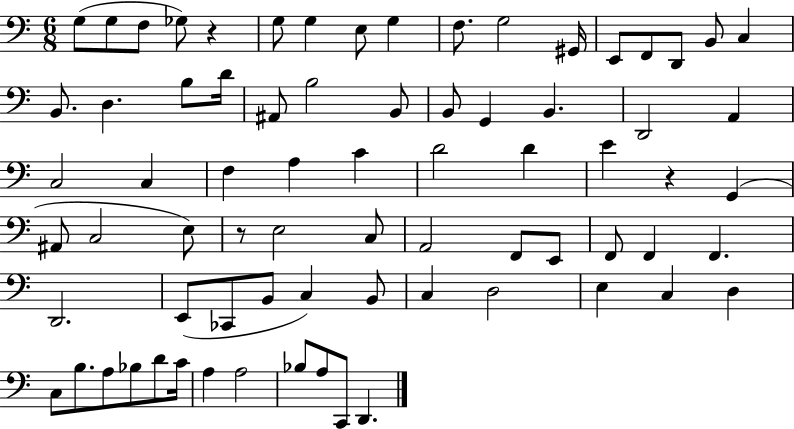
G3/e G3/e F3/e Gb3/e R/q G3/e G3/q E3/e G3/q F3/e. G3/h G#2/s E2/e F2/e D2/e B2/e C3/q B2/e. D3/q. B3/e D4/s A#2/e B3/h B2/e B2/e G2/q B2/q. D2/h A2/q C3/h C3/q F3/q A3/q C4/q D4/h D4/q E4/q R/q G2/q A#2/e C3/h E3/e R/e E3/h C3/e A2/h F2/e E2/e F2/e F2/q F2/q. D2/h. E2/e Cb2/e B2/e C3/q B2/e C3/q D3/h E3/q C3/q D3/q C3/e B3/e. A3/e Bb3/e D4/e C4/s A3/q A3/h Bb3/e A3/e C2/e D2/q.